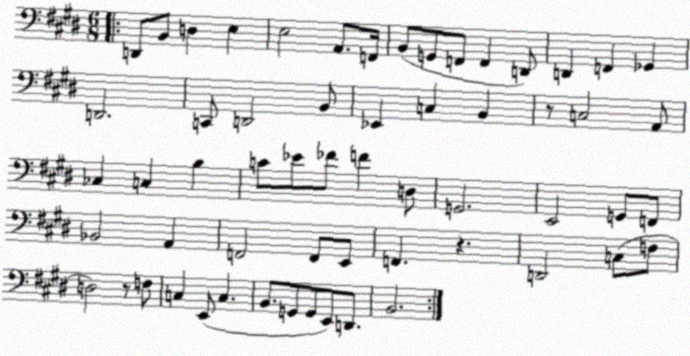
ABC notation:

X:1
T:
M:6/8
L:1/8
K:E clef=bass
|: =D,, B,, =D,2 E,2 | E,4 A,,3/2 =F,,/2 | (B,, =G,, =F,, =F,,2 =D,,) | =D,,2 =F,,2 _G,,2 |
=D,,6 | =C,, =D,,4 B,, | _E,,2 =C,2 B,,2 | z =C,4 A,, |
_C,2 =C,2 B,2 | =C _E _F =F2 =D, | =G,,6 | E,,4 =G,, =F,, |
_B,,4 A,,2 | =F,,4 =F,, E,, | =F,,3 z3 | =D,,4 (=C, =F, |
=D,4) z =F, | =C,2 (E,, =C,3 | B,,3/2 =G,, =G,, E,,) =D,,3/2 | B,,6 :|